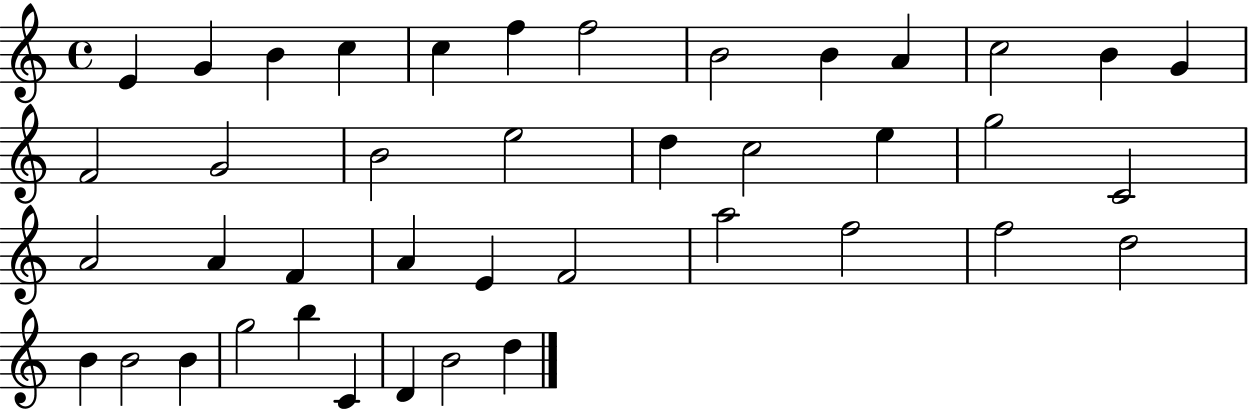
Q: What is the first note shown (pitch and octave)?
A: E4